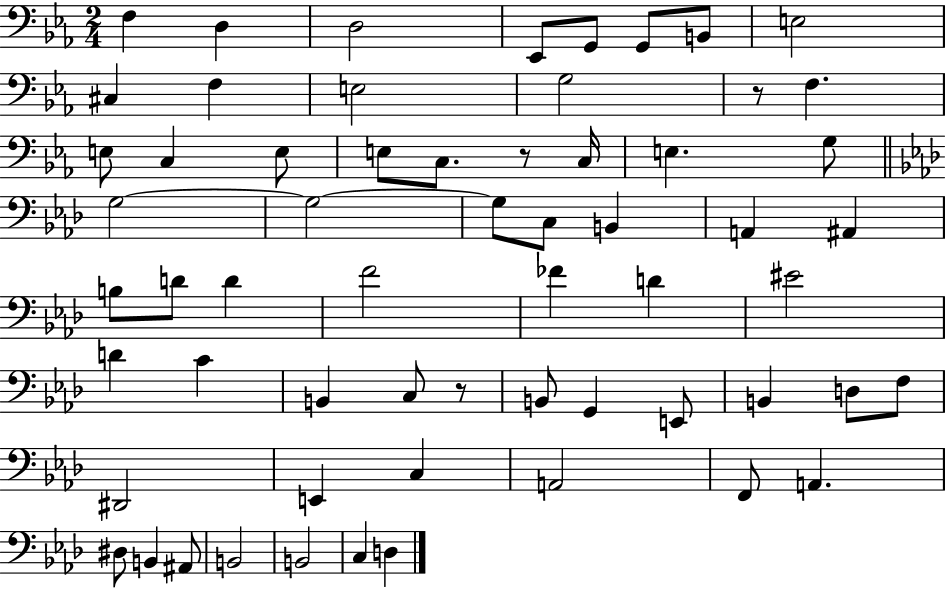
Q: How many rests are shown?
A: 3